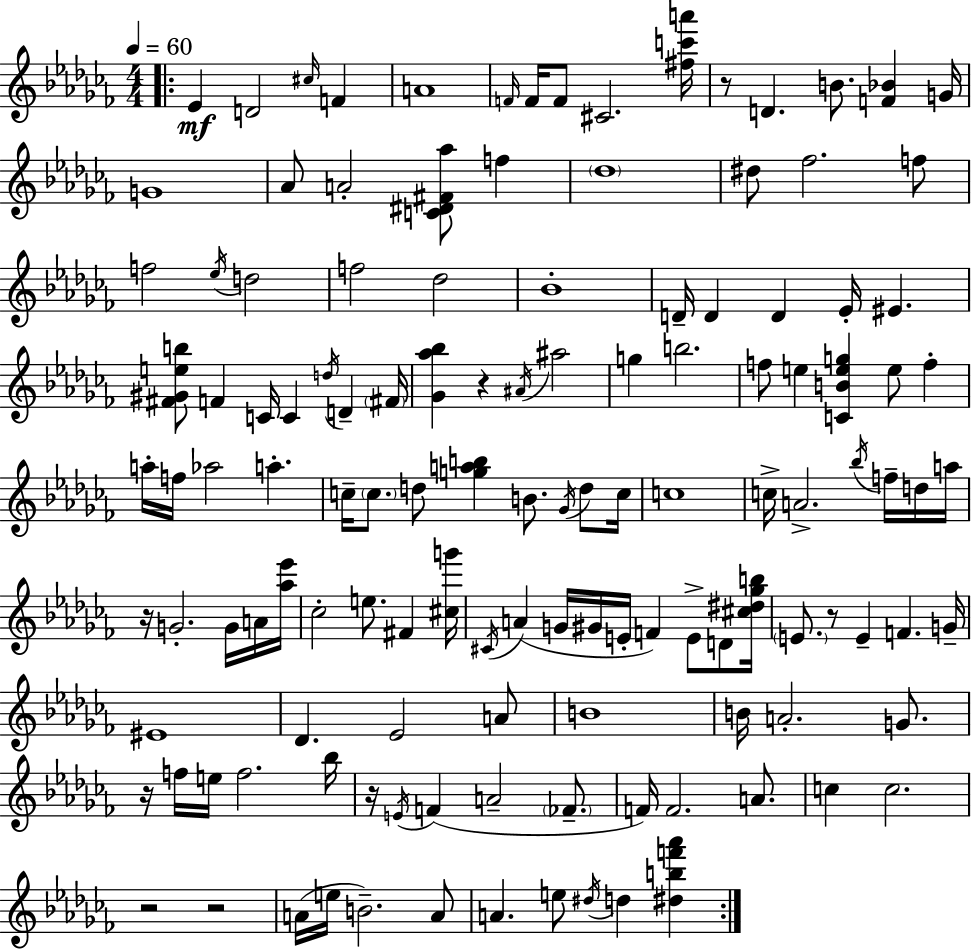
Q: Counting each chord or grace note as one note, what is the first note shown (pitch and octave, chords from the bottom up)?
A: Eb4